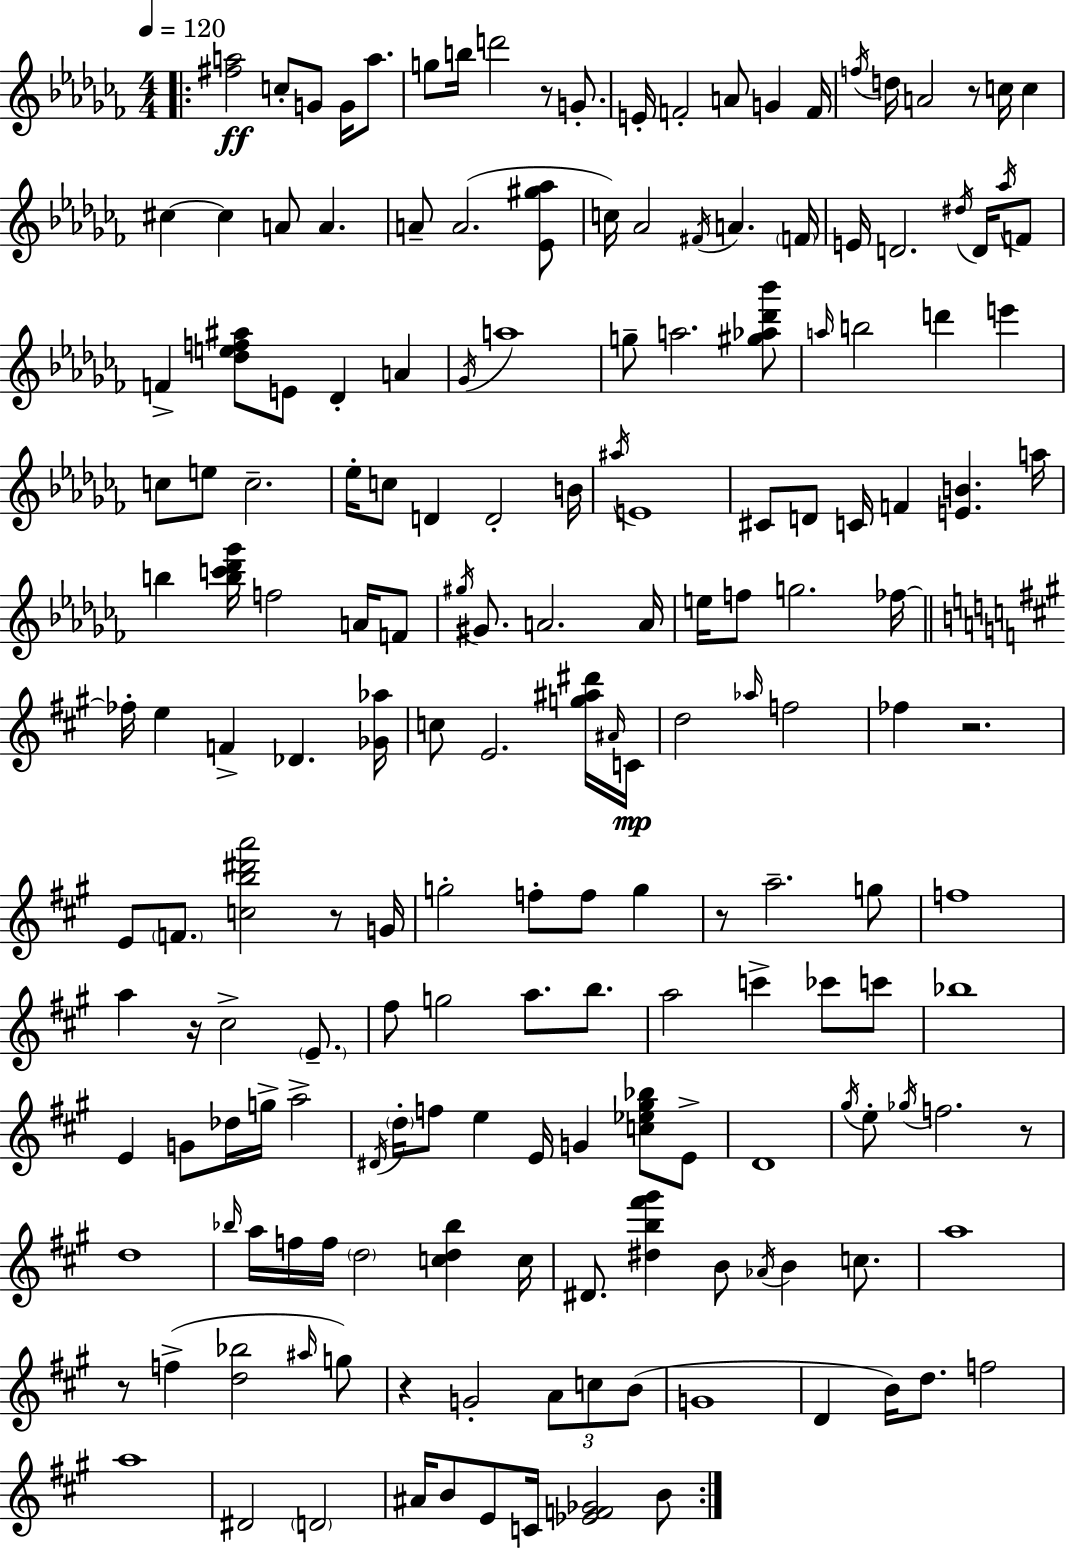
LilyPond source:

{
  \clef treble
  \numericTimeSignature
  \time 4/4
  \key aes \minor
  \tempo 4 = 120
  \repeat volta 2 { \bar ".|:" <fis'' a''>2\ff c''8-. g'8 g'16 a''8. | g''8 b''16 d'''2 r8 g'8.-. | e'16-. f'2-. a'8 g'4 f'16 | \acciaccatura { f''16 } d''16 a'2 r8 c''16 c''4 | \break cis''4~ cis''4 a'8 a'4. | a'8-- a'2.( <ees' gis'' aes''>8 | c''16) aes'2 \acciaccatura { fis'16 } a'4. \parenthesize f'16 | e'16 d'2. \acciaccatura { dis''16 } d'16 \acciaccatura { aes''16 } f'8 | \break f'4-> <des'' e'' f'' ais''>8 e'8 des'4-. a'4 | \acciaccatura { ges'16 } a''1 | g''8-- a''2. <gis'' aes'' des''' bes'''>8 | \grace { a''16 } b''2 d'''4 e'''4 | \break c''8 e''8 c''2.-- | ees''16-. c''8 d'4 d'2-. b'16 | \acciaccatura { ais''16 } e'1 | cis'8 d'8 c'16 f'4 <e' b'>4. a''16 | \break b''4 <b'' c''' des''' ges'''>16 f''2 a'16 f'8 | \acciaccatura { gis''16 } gis'8. a'2. a'16 | e''16 f''8 g''2. fes''16~ | \bar "||" \break \key a \major fes''16-. e''4 f'4-> des'4. <ges' aes''>16 | c''8 e'2. <g'' ais'' dis'''>16 \grace { ais'16 }\mp c'16 | d''2 \grace { aes''16 } f''2 | fes''4 r2. | \break e'8 \parenthesize f'8. <c'' b'' dis''' a'''>2 r8 g'16 | g''2-. f''8-. f''8 g''4 | r8 a''2.-- g''8 | f''1 | \break a''4 r16 cis''2-> \parenthesize e'8.-- | fis''8 g''2 a''8. b''8. | a''2 c'''4-> ces'''8 c'''8 | bes''1 | \break e'4 g'8 des''16 g''16-> a''2-> | \acciaccatura { dis'16 } \parenthesize d''16-. f''8 e''4 e'16 g'4 <c'' ees'' gis'' bes''>8 e'8-> | d'1 | \acciaccatura { gis''16 } e''8-. \acciaccatura { ges''16 } f''2. r8 | \break d''1 | \grace { bes''16 } a''16 f''16 f''16 \parenthesize d''2 <c'' d'' bes''>4 c''16 | dis'8. <dis'' b'' fis''' gis'''>4 b'8 \acciaccatura { aes'16 } b'4 c''8. | a''1 | \break r8 f''4->( <d'' bes''>2 \grace { ais''16 } g''8) | r4 g'2-. \tuplet 3/2 { a'8 c''8 b'8( } | g'1 | d'4 b'16) d''8. f''2 | \break a''1 | dis'2 \parenthesize d'2 | ais'16 b'8 e'8 c'16 <ees' f' ges'>2 b'8 | }
}